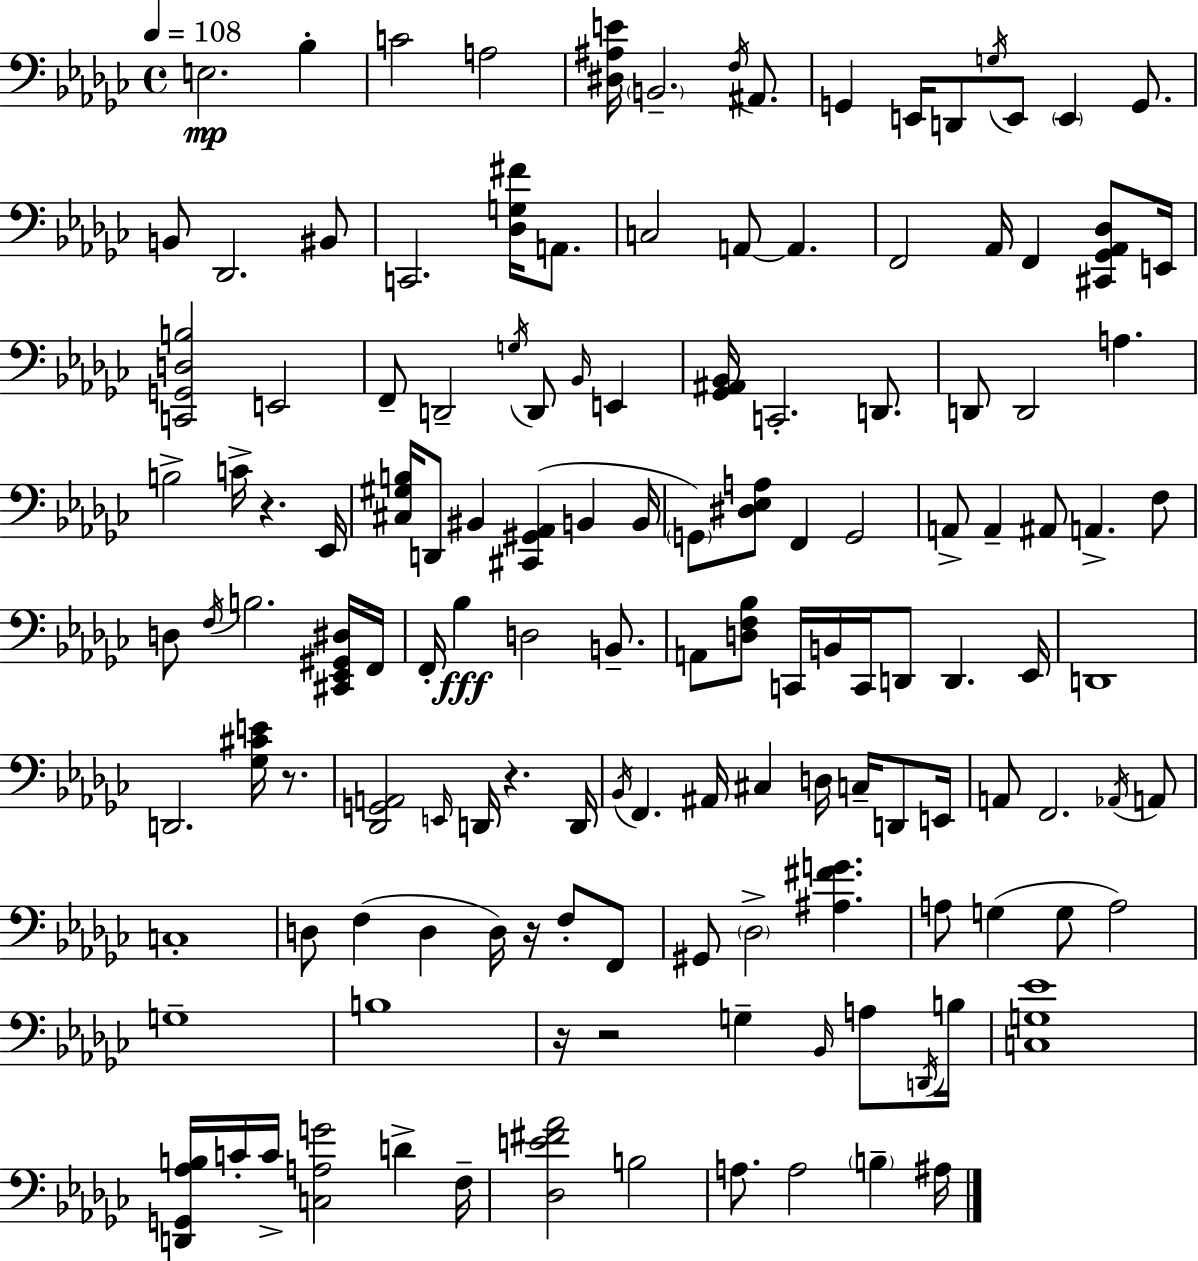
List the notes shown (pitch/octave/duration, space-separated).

E3/h. Bb3/q C4/h A3/h [D#3,A#3,E4]/s B2/h. {F3/s} A#2/e. G2/q E2/s D2/e {G3/s} E2/e E2/q G2/e. B2/e Db2/h. B#2/e C2/h. [Db3,G3,F#4]/s A2/e. C3/h A2/e A2/q. F2/h Ab2/s F2/q [C#2,Gb2,Ab2,Db3]/e E2/s [C2,G2,D3,B3]/h E2/h F2/e D2/h {G3/s} D2/e {Bb2/s} E2/q [Gb2,A#2,Bb2]/s C2/h. D2/e. D2/e D2/h A3/q. B3/h C4/s R/q. Eb2/s [C#3,G#3,B3]/s D2/e B#2/q [C#2,G#2,Ab2]/q B2/q B2/s G2/e [D#3,Eb3,A3]/e F2/q G2/h A2/e A2/q A#2/e A2/q. F3/e D3/e {F3/s} B3/h. [C#2,Eb2,G#2,D#3]/s F2/s F2/s Bb3/q D3/h B2/e. A2/e [D3,F3,Bb3]/e C2/s B2/s C2/s D2/e D2/q. Eb2/s D2/w D2/h. [Gb3,C#4,E4]/s R/e. [Db2,G2,A2]/h {E2/s} D2/s R/q. D2/s {Bb2/s} F2/q. A#2/s C#3/q D3/s C3/s D2/e E2/s A2/e F2/h. {Ab2/s} A2/e C3/w D3/e F3/q D3/q D3/s R/s F3/e F2/e G#2/e Db3/h [A#3,F#4,G4]/q. A3/e G3/q G3/e A3/h G3/w B3/w R/s R/h G3/q {Bb2/s} A3/e {D2/s} B3/s [C3,G3,Eb4]/w [D2,G2,Ab3,B3]/s C4/s C4/s [C3,A3,G4]/h D4/q F3/s [Db3,E4,F#4,Ab4]/h B3/h A3/e. A3/h B3/q A#3/s